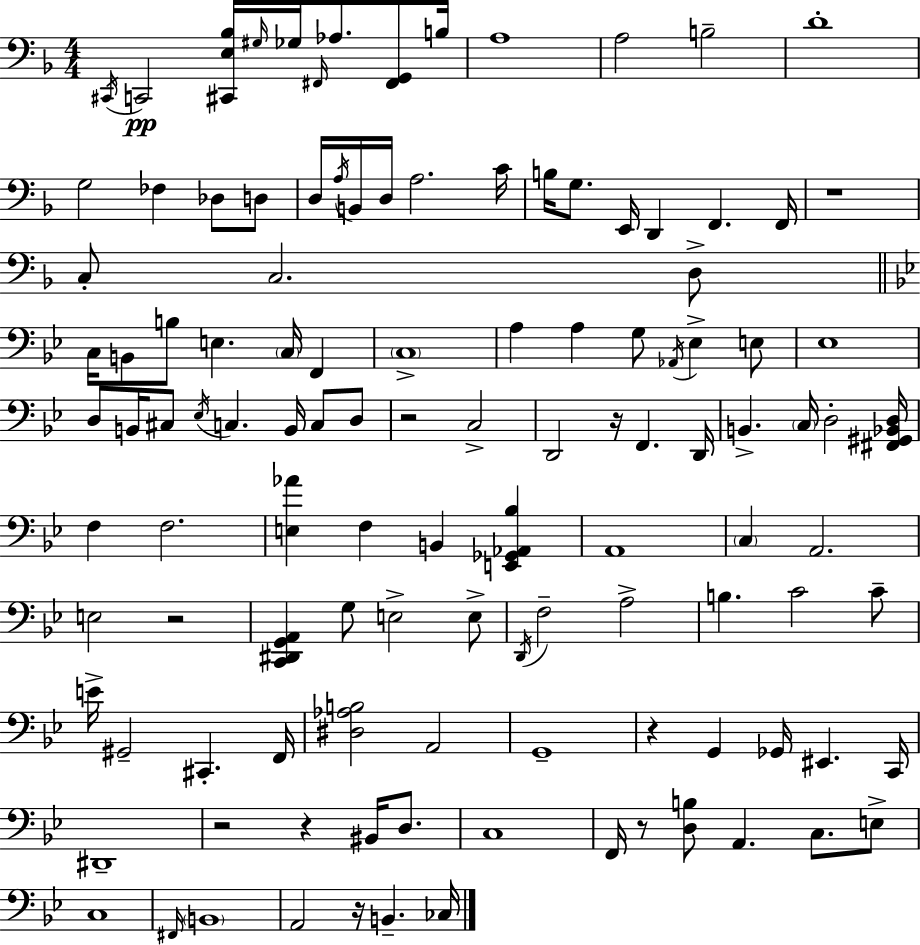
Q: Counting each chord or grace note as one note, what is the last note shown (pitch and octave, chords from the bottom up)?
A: Cb3